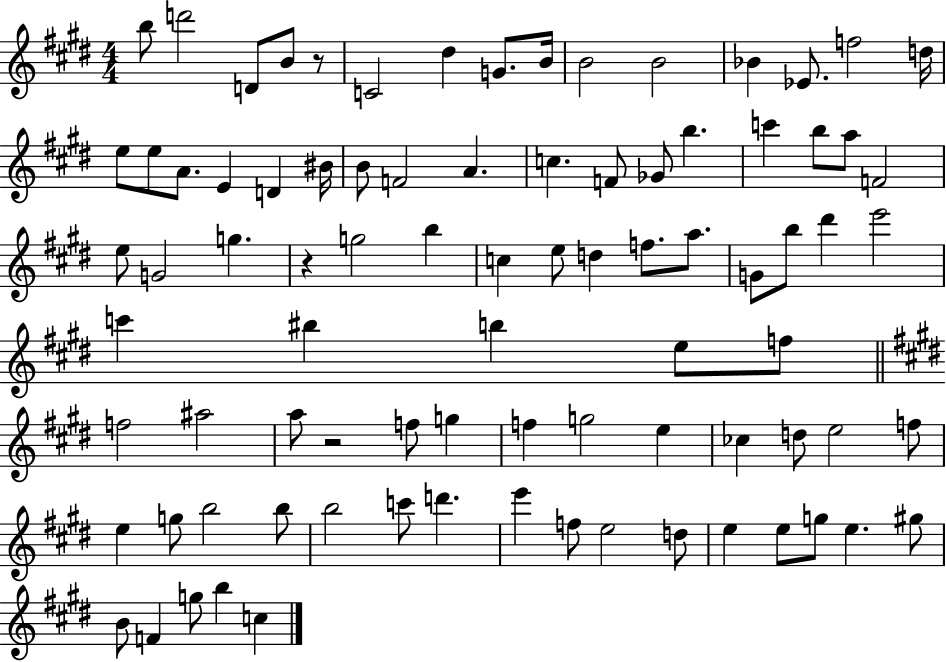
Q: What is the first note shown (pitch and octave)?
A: B5